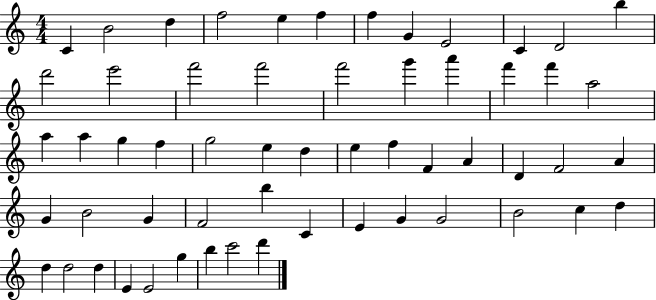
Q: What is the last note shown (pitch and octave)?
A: D6